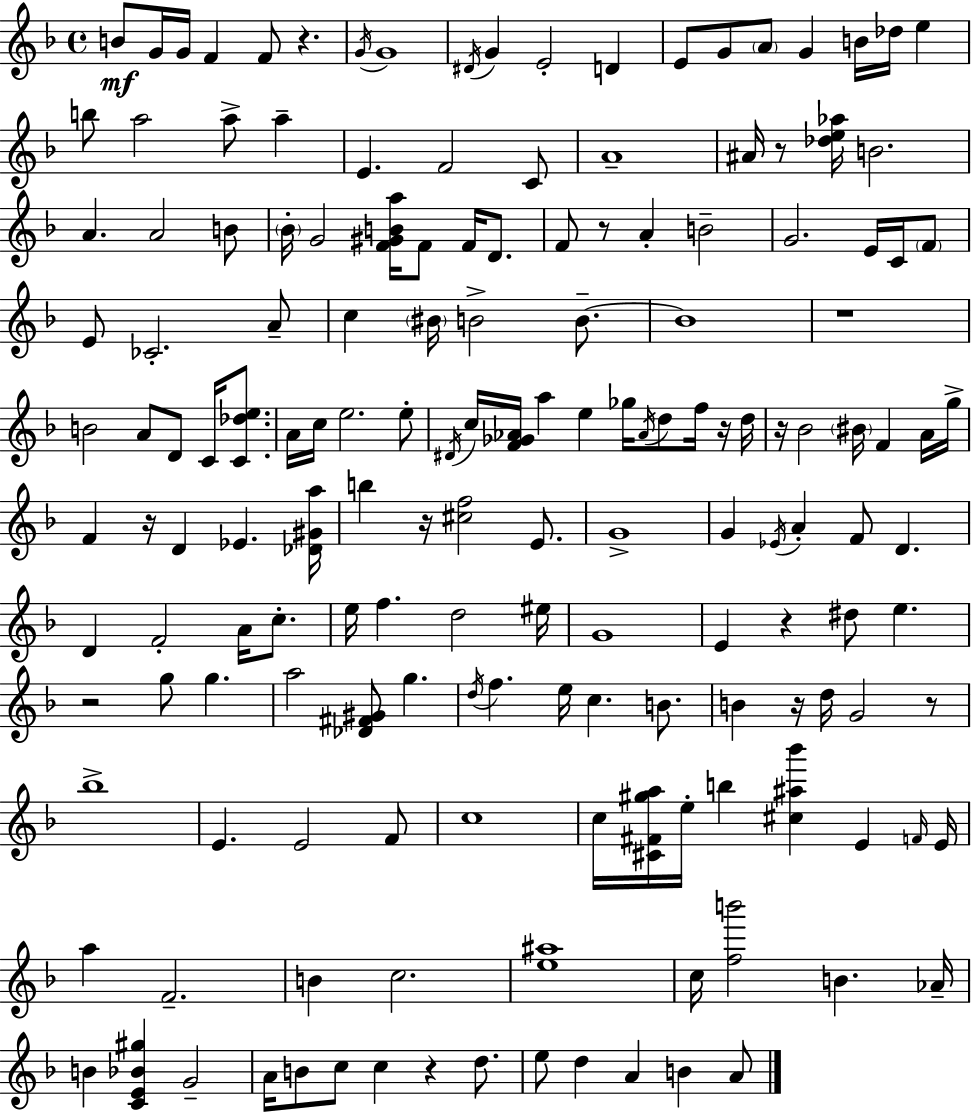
B4/e G4/s G4/s F4/q F4/e R/q. {G4/s} G4/w {D#4/s} G4/q E4/h D4/q E4/e G4/e A4/e G4/q B4/s Db5/s E5/q B5/e A5/h A5/e A5/q E4/q. F4/h C4/e A4/w A#4/s R/e [Db5,E5,Ab5]/s B4/h. A4/q. A4/h B4/e Bb4/s G4/h [F4,G#4,B4,A5]/s F4/e F4/s D4/e. F4/e R/e A4/q B4/h G4/h. E4/s C4/s F4/e E4/e Cb4/h. A4/e C5/q B#4/s B4/h B4/e. B4/w R/w B4/h A4/e D4/e C4/s [C4,Db5,E5]/e. A4/s C5/s E5/h. E5/e {D#4/s} C5/s [F4,Gb4,Ab4]/s A5/q E5/q Gb5/s {Ab4/s} D5/e F5/s R/s D5/s R/s Bb4/h B#4/s F4/q A4/s G5/s F4/q R/s D4/q Eb4/q. [Db4,G#4,A5]/s B5/q R/s [C#5,F5]/h E4/e. G4/w G4/q {Eb4/s} A4/q F4/e D4/q. D4/q F4/h A4/s C5/e. E5/s F5/q. D5/h E#5/s G4/w E4/q R/q D#5/e E5/q. R/h G5/e G5/q. A5/h [Db4,F#4,G#4]/e G5/q. {D5/s} F5/q. E5/s C5/q. B4/e. B4/q R/s D5/s G4/h R/e Bb5/w E4/q. E4/h F4/e C5/w C5/s [C#4,F#4,G#5,A5]/s E5/s B5/q [C#5,A#5,Bb6]/q E4/q {F4/s} E4/s A5/q F4/h. B4/q C5/h. [E5,A#5]/w C5/s [F5,B6]/h B4/q. Ab4/s B4/q [C4,E4,Bb4,G#5]/q G4/h A4/s B4/e C5/e C5/q R/q D5/e. E5/e D5/q A4/q B4/q A4/e